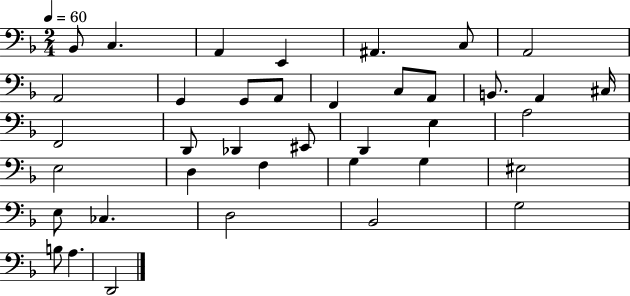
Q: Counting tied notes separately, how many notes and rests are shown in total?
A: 38